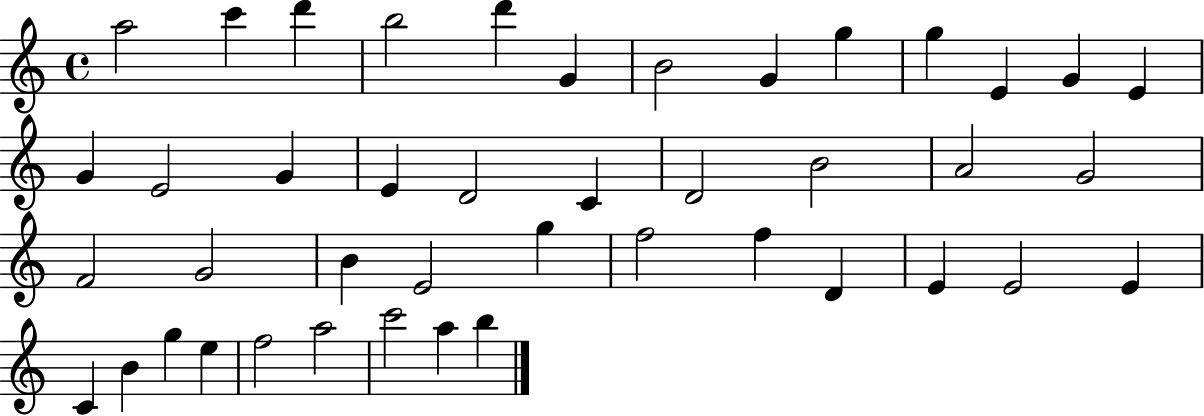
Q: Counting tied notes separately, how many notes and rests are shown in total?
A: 43